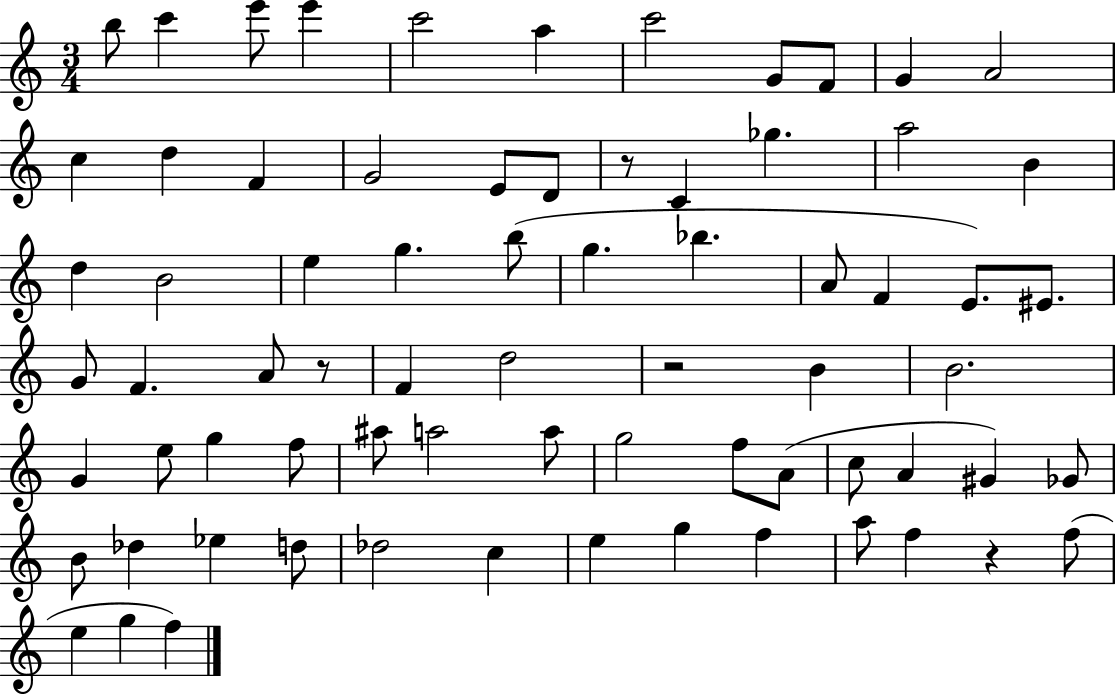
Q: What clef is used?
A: treble